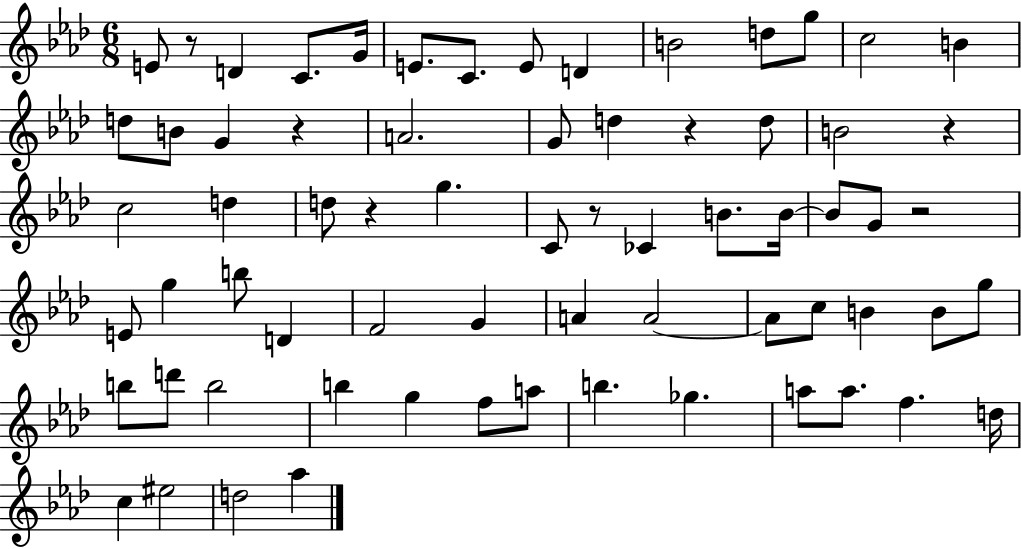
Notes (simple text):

E4/e R/e D4/q C4/e. G4/s E4/e. C4/e. E4/e D4/q B4/h D5/e G5/e C5/h B4/q D5/e B4/e G4/q R/q A4/h. G4/e D5/q R/q D5/e B4/h R/q C5/h D5/q D5/e R/q G5/q. C4/e R/e Cb4/q B4/e. B4/s B4/e G4/e R/h E4/e G5/q B5/e D4/q F4/h G4/q A4/q A4/h A4/e C5/e B4/q B4/e G5/e B5/e D6/e B5/h B5/q G5/q F5/e A5/e B5/q. Gb5/q. A5/e A5/e. F5/q. D5/s C5/q E#5/h D5/h Ab5/q